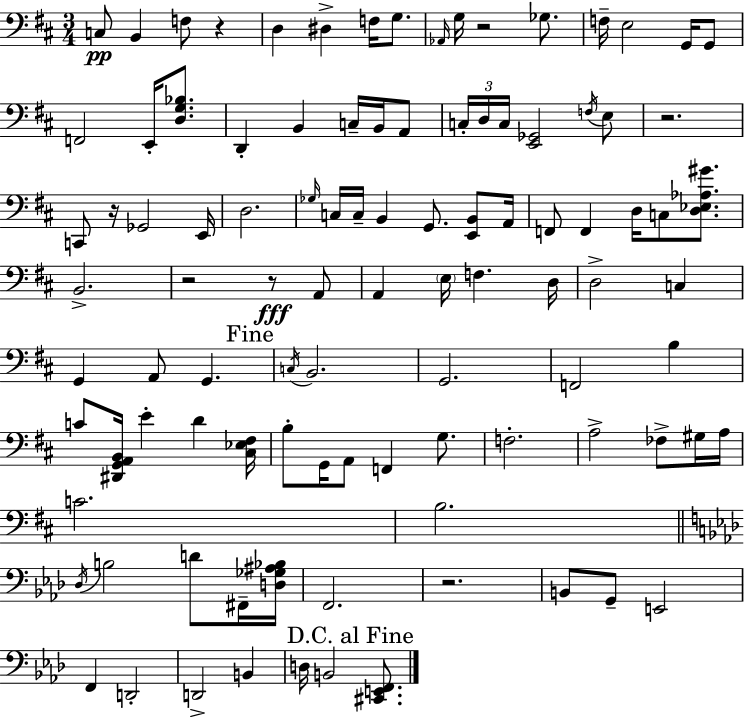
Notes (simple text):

C3/e B2/q F3/e R/q D3/q D#3/q F3/s G3/e. {Ab2/s} G3/s R/h Gb3/e. F3/s E3/h G2/s G2/e F2/h E2/s [D3,G3,Bb3]/e. D2/q B2/q C3/s B2/s A2/e 3(C3/s D3/s C3/s) [E2,Gb2]/h {F3/s} E3/e R/h. C2/e R/s Gb2/h E2/s D3/h. {Gb3/s} C3/s C3/s B2/q G2/e. [E2,B2]/e A2/s F2/e F2/q D3/s C3/e [D3,Eb3,Ab3,G#4]/e. B2/h. R/h R/e A2/e A2/q E3/s F3/q. D3/s D3/h C3/q G2/q A2/e G2/q. {C3/s} B2/h. G2/h. F2/h B3/q C4/e [D#2,G2,A2,B2]/s E4/q D4/q [C#3,Eb3,F#3]/s B3/e G2/s A2/e F2/q G3/e. F3/h. A3/h Fb3/e G#3/s A3/s C4/h. B3/h. {Db3/s} B3/h D4/e F#2/s [D3,Gb3,A#3,Bb3]/s F2/h. R/h. B2/e G2/e E2/h F2/q D2/h D2/h B2/q D3/s B2/h [C#2,E2,F2]/e.